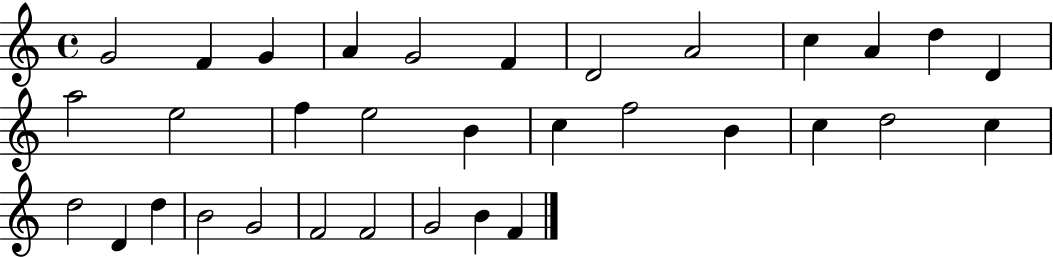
X:1
T:
M:C
L:1/8
K:C
G4 F2 G2 | A2 G4 F2 | D4 A4 | c2 A2 d2 D2 |
a4 e4 | f2 e4 B2 | c2 f4 B2 | c2 d4 c2 |
d4 D2 d2 | B4 G4 | F4 F4 | G4 B2 F2 |]